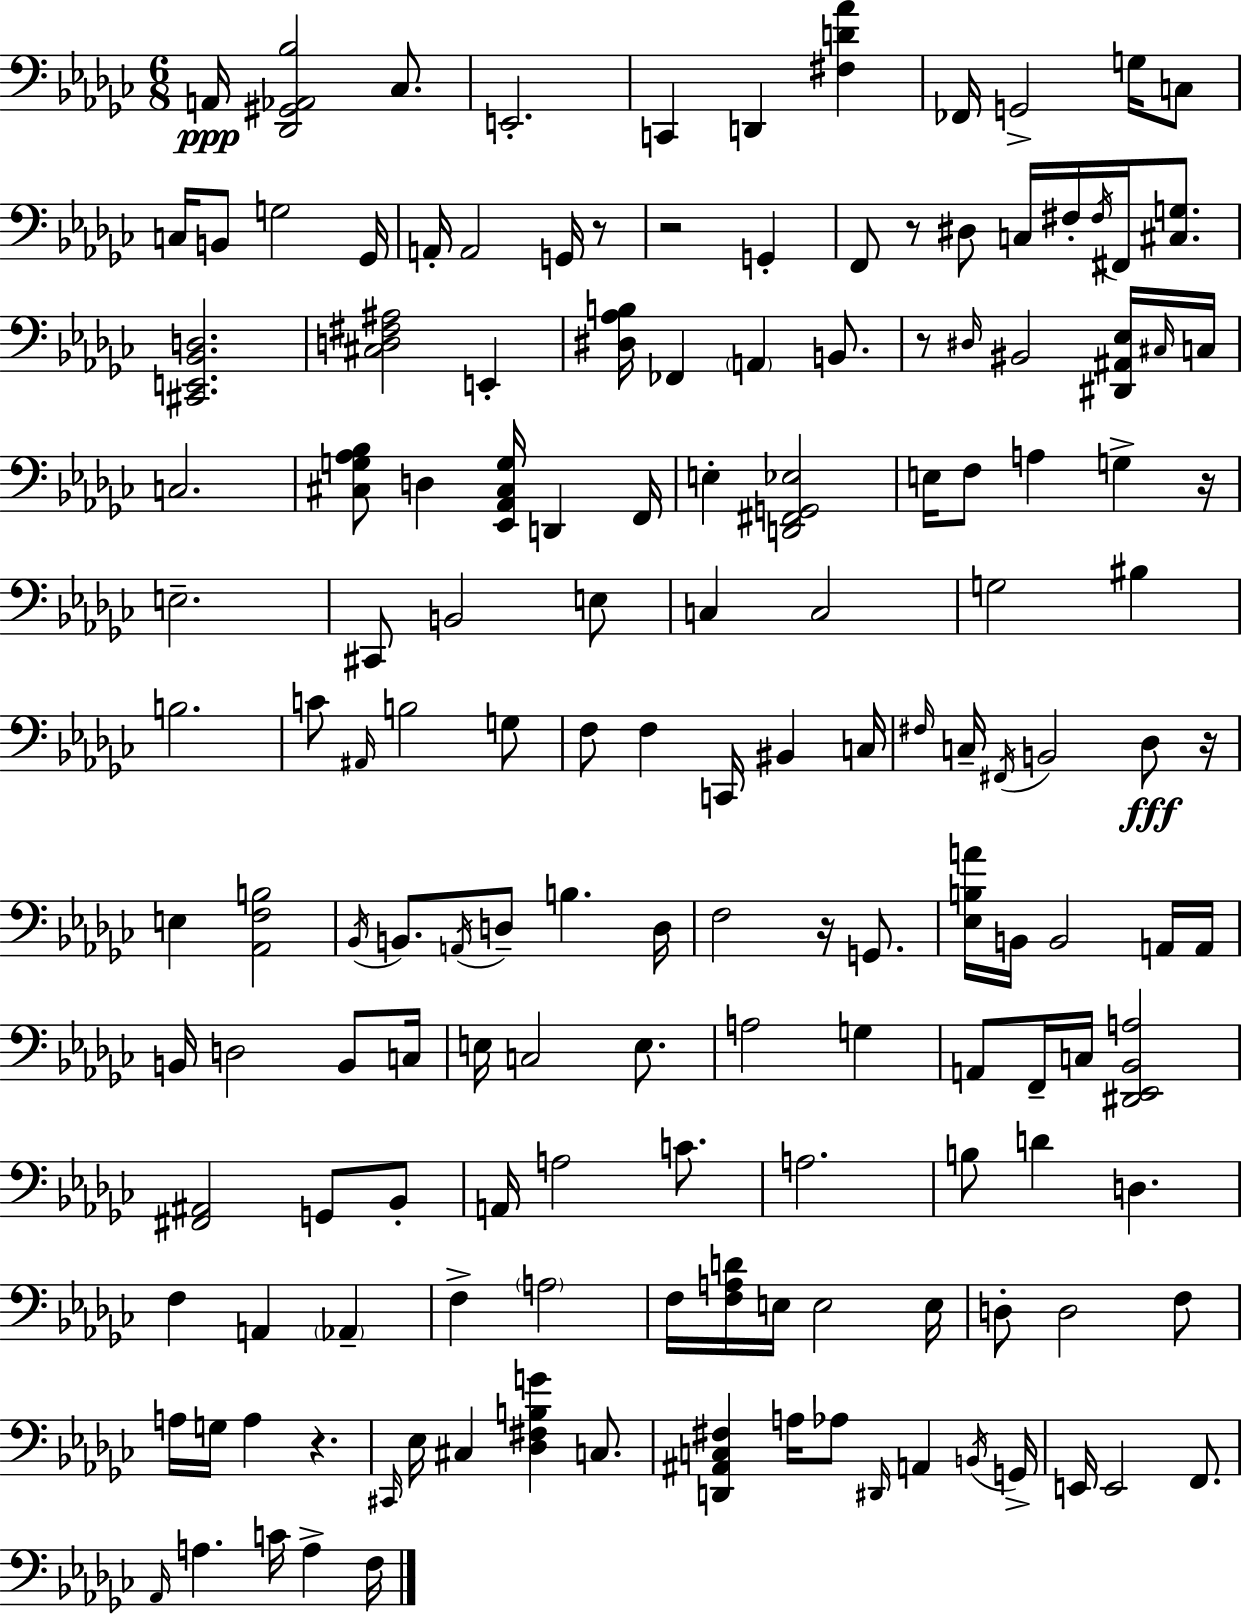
A2/s [Db2,G#2,Ab2,Bb3]/h Cb3/e. E2/h. C2/q D2/q [F#3,D4,Ab4]/q Fb2/s G2/h G3/s C3/e C3/s B2/e G3/h Gb2/s A2/s A2/h G2/s R/e R/h G2/q F2/e R/e D#3/e C3/s F#3/s {F#3/s} F#2/s [C#3,G3]/e. [C#2,E2,Bb2,D3]/h. [C#3,D3,F#3,A#3]/h E2/q [D#3,Ab3,B3]/s Fb2/q A2/q B2/e. R/e {D#3/s} B#2/h [D#2,A#2,Eb3]/s {C#3/s} C3/s C3/h. [C#3,G3,Ab3,Bb3]/e D3/q [Eb2,Ab2,C#3,G3]/s D2/q F2/s E3/q [D2,F#2,G2,Eb3]/h E3/s F3/e A3/q G3/q R/s E3/h. C#2/e B2/h E3/e C3/q C3/h G3/h B#3/q B3/h. C4/e {A#2/s} B3/h G3/e F3/e F3/q C2/s B#2/q C3/s {F#3/s} C3/s {F#2/s} B2/h Db3/e R/s E3/q [Ab2,F3,B3]/h {Bb2/s} B2/e. {A2/s} D3/e B3/q. D3/s F3/h R/s G2/e. [Eb3,B3,A4]/s B2/s B2/h A2/s A2/s B2/s D3/h B2/e C3/s E3/s C3/h E3/e. A3/h G3/q A2/e F2/s C3/s [D#2,Eb2,Bb2,A3]/h [F#2,A#2]/h G2/e Bb2/e A2/s A3/h C4/e. A3/h. B3/e D4/q D3/q. F3/q A2/q Ab2/q F3/q A3/h F3/s [F3,A3,D4]/s E3/s E3/h E3/s D3/e D3/h F3/e A3/s G3/s A3/q R/q. {C#2/s} Eb3/s C#3/q [Db3,F#3,B3,G4]/q C3/e. [D2,A#2,C3,F#3]/q A3/s Ab3/e {D#2/s} A2/q {B2/s} G2/s E2/s E2/h F2/e. {Ab2/s} A3/q. C4/s A3/q F3/s